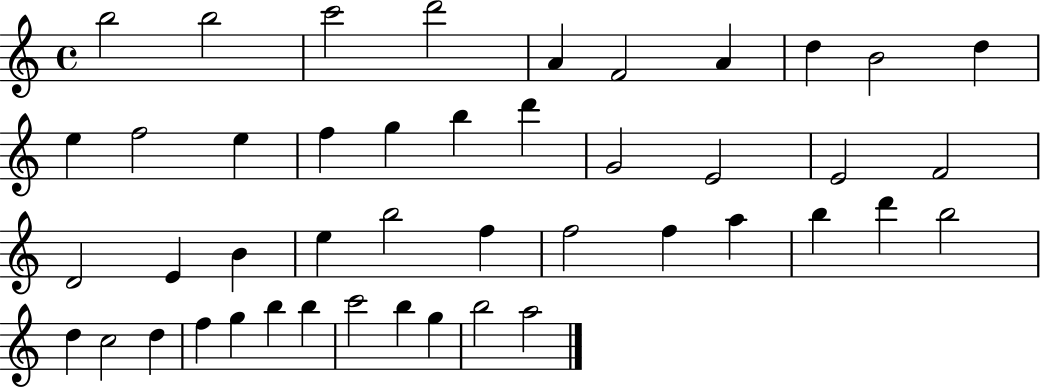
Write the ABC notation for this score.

X:1
T:
M:C
L:1/8
K:C
b4 b4 | c'4 d'4 | A2 F4 A2 | d2 B4 d2 |
e2 f4 e2 | f2 g2 b2 d'2 | G4 E4 | E4 F4 |
D4 E2 B2 | e2 b4 f2 | f4 f2 a2 | b2 d'2 b4 |
d2 c4 d2 | f2 g2 b2 b2 | c'4 b2 g2 | b4 a4 |]